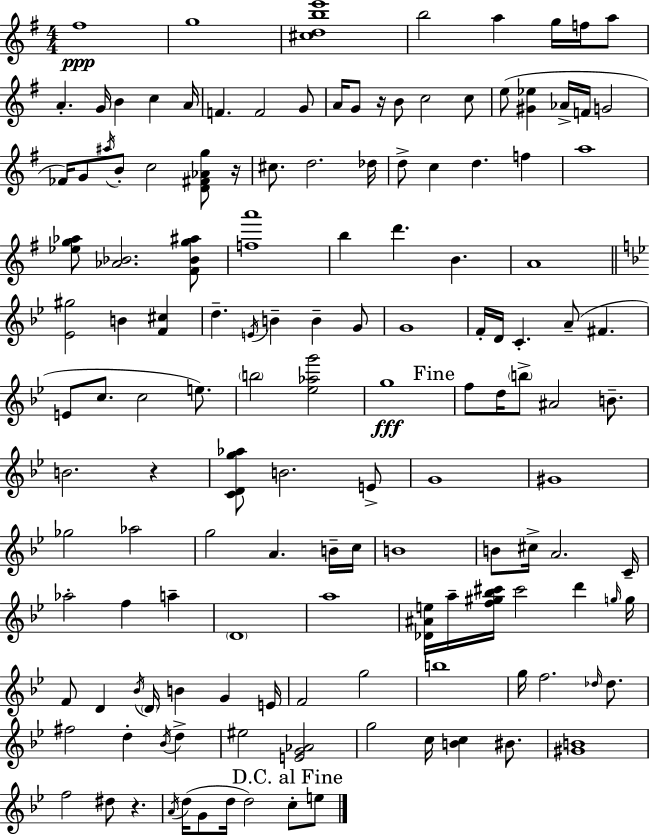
X:1
T:
M:4/4
L:1/8
K:G
!ppp!f8 | g8 | [^cdbe']8 | b4 a2 g/2 =f/2 a |
.A3 G/2 B2 c2 A/2 | =F3 =F4 G | A/2 G z/2 B c4 c | (e [^G_e]2 !accent!_A/2 =F/2 =G4 |
_F/2) G {/^a/2} .B c4 [D^F_Ag] z/2 | ^c3/2 d6 _d/2 | !accent!d c2 d3 =f2 | a8 |
[_eg_a] [_A_B]6 [F_Bg^a] | [=fa']8 | b2 d'3 B3 | A8 ||
K:Bb
[E^g]4 =B2 [F^c]2 | !tenuto!d3 {/=E/2} !tenuto!=B2 !tenuto!=B2 G | G8 | .F/2 D/2 .C3 (!tenuto!A ^F3 |
=E c3/2 c4 =e3/2) | =b4 [e_ag']4 | !fff!g8 "^Fine"| f d/2 !accent!=b ^A4 !tenuto!=B3/2 |
=B6 z2 | [CDg_a] =B6 !accent!=E | G8 | ^G8 |
_g4 _a4 | g4 A3 !tenuto!=B/2 c/2 | =B8 | =B !accent!^c/2 A6 !tenuto!=C/2 |
._a4 f2 !tenuto!=a2 | D8 | a8 | [_D^A=e]/2 !tenuto!=a/2 [f^gb^c']/2 ^c'4 =d'2 {=g/2} =g/2 |
F D2 {/B/2} D/2 =B2 G2 =E/2 | F4 g4 | =b8 | g/2 f6 {_d/2} _d3/2 |
^f4 .d2 {/B/2} !accent!d2 | ^e4 [=EG_A]4 | g4 c/2 [=Bc]2 ^B3/2 | [^G=B]8 |
f4 ^d z3 | {/A/2} (d/2 G d/2 d4) .c =e "^D.C. al Fine"|]